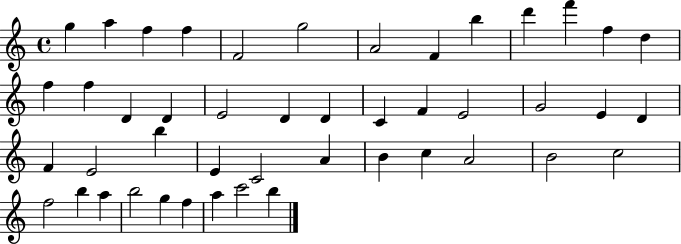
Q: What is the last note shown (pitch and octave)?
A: B5